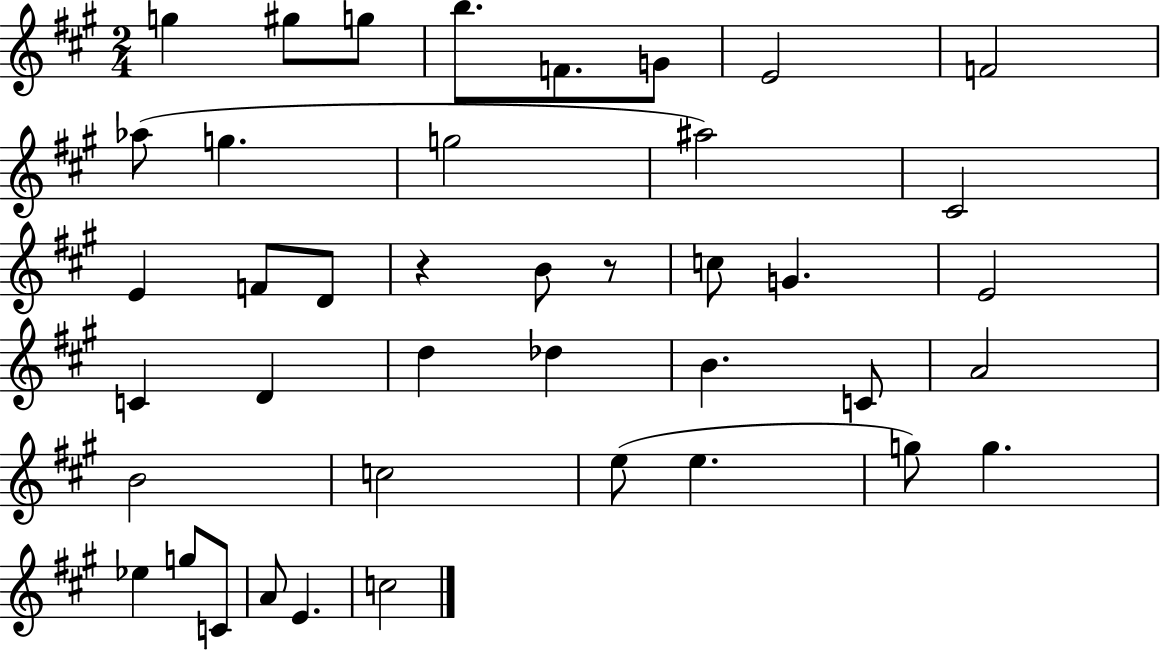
{
  \clef treble
  \numericTimeSignature
  \time 2/4
  \key a \major
  g''4 gis''8 g''8 | b''8. f'8. g'8 | e'2 | f'2 | \break aes''8( g''4. | g''2 | ais''2) | cis'2 | \break e'4 f'8 d'8 | r4 b'8 r8 | c''8 g'4. | e'2 | \break c'4 d'4 | d''4 des''4 | b'4. c'8 | a'2 | \break b'2 | c''2 | e''8( e''4. | g''8) g''4. | \break ees''4 g''8 c'8 | a'8 e'4. | c''2 | \bar "|."
}